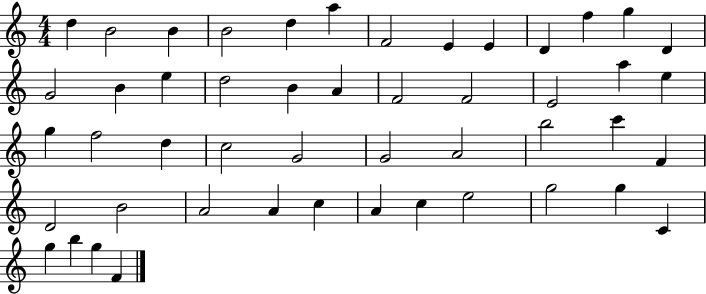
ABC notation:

X:1
T:
M:4/4
L:1/8
K:C
d2 B4 B2 | B4 d2 a2 | F4 E2 E2 | D2 f2 g2 D2 |
G4 B2 e2 | d4 B2 A2 | F4 F4 | E4 a2 e2 |
g2 f4 d2 | c4 G4 | G4 A4 | b4 c'2 F2 |
D4 B4 | A4 A2 c2 | A2 c2 e4 | g4 g2 C2 |
g2 b2 g2 F2 |]